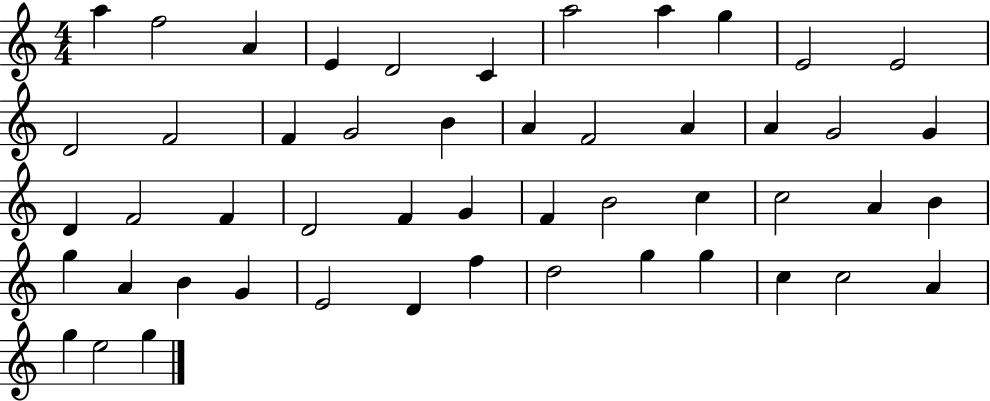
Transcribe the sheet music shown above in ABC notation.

X:1
T:
M:4/4
L:1/8
K:C
a2 f4 A2 | E2 D4 C2 | a4 a2 g2 | E4 E4 |
D4 F4 | F2 G4 B2 | A2 F4 A2 | A2 G4 G2 |
D2 F4 F2 | D4 F2 G2 | F2 B4 c2 | c4 A2 B2 |
g2 A2 B2 G2 | E4 D2 f2 | d4 g2 g2 | c2 c4 A2 |
g2 e4 g2 |]